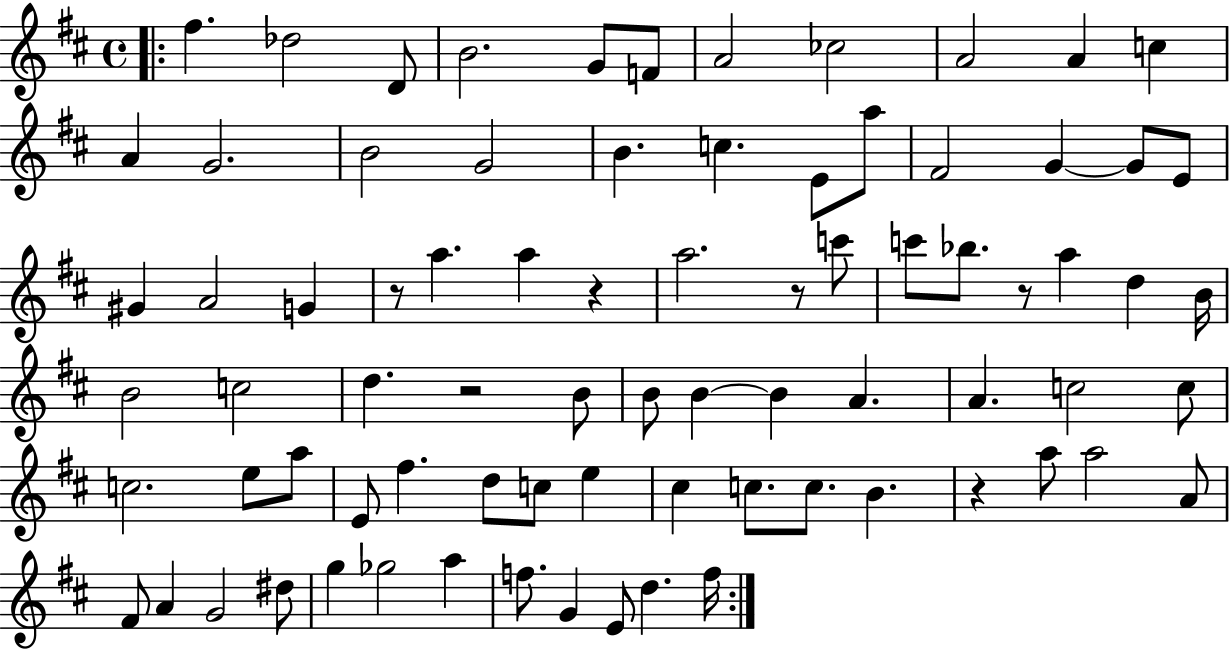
F#5/q. Db5/h D4/e B4/h. G4/e F4/e A4/h Cb5/h A4/h A4/q C5/q A4/q G4/h. B4/h G4/h B4/q. C5/q. E4/e A5/e F#4/h G4/q G4/e E4/e G#4/q A4/h G4/q R/e A5/q. A5/q R/q A5/h. R/e C6/e C6/e Bb5/e. R/e A5/q D5/q B4/s B4/h C5/h D5/q. R/h B4/e B4/e B4/q B4/q A4/q. A4/q. C5/h C5/e C5/h. E5/e A5/e E4/e F#5/q. D5/e C5/e E5/q C#5/q C5/e. C5/e. B4/q. R/q A5/e A5/h A4/e F#4/e A4/q G4/h D#5/e G5/q Gb5/h A5/q F5/e. G4/q E4/e D5/q. F5/s